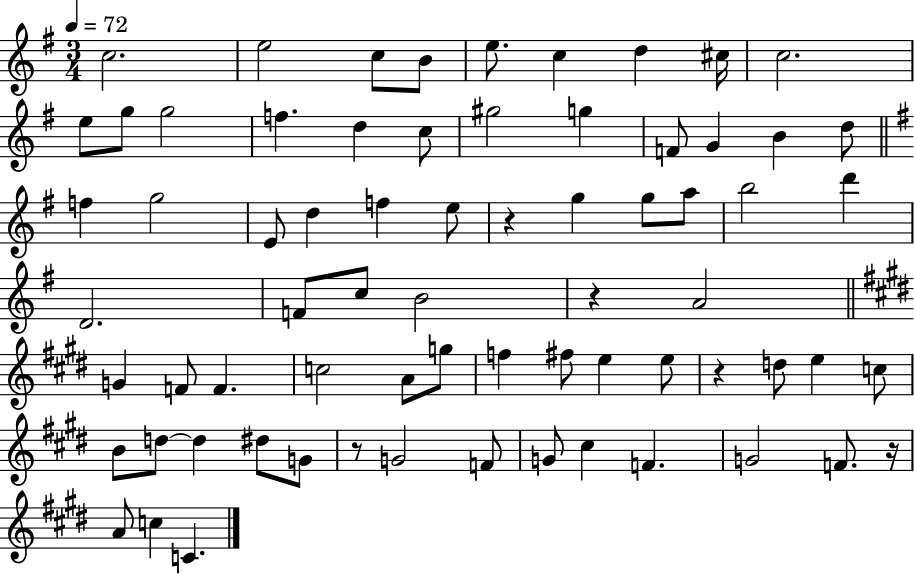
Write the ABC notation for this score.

X:1
T:
M:3/4
L:1/8
Q:1/4=72
K:G
c6 | e4 c B | e3/2 c2 d2 ^c/2 | c6 |
e g g4 | =f3 d2 c | ^g4 =g2 | =F G2 B2 d ||
K:Em
=f2 g4 | E d2 =f2 e | z2 g2 g a | b4 d'2 |
D6 | =F c B4 | z2 A4 ||
K:E
=G2 =F =F3 | =c4 A =g | =f2 ^f e2 e | z2 =d e2 =c |
B =d- =d2 ^d =G | z =G4 =F | =G c2 =F3 | =G4 =F3/2 z/2 |
A =c2 =C3 |]